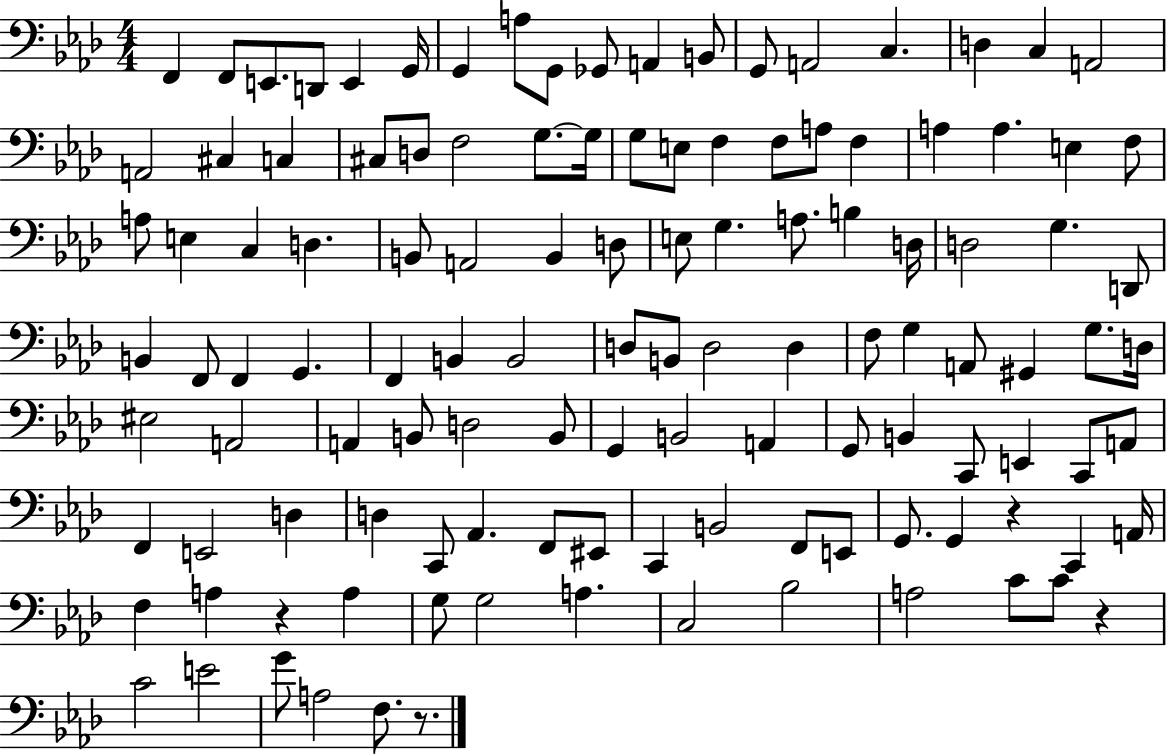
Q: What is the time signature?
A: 4/4